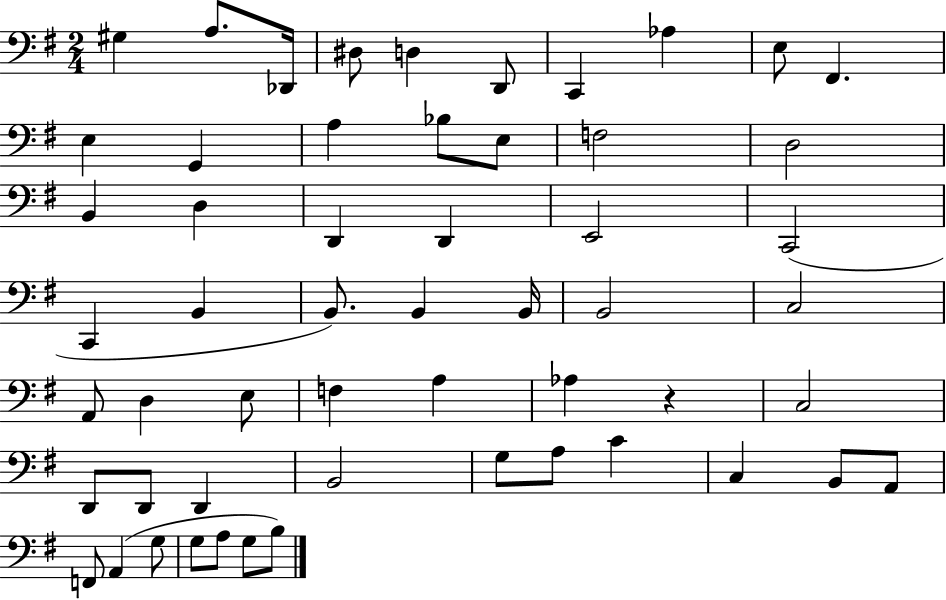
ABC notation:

X:1
T:
M:2/4
L:1/8
K:G clef=bass
^G,2 A,3/2 _D,,/2 | ^D, =D,2 =D,, | C,,2 _A,2 | E, F,,3 |
E,2 G,,2 | A,2 _B, E, | =F,4 | D,4 |
B,,2 D,2 | D,,2 D,,2 | E,,4 | (C,,4 |
C,,2 B,,2 | B,,3/2) B,,2 B,,/2 | B,,4 | C,4 |
A,, D,2 E, | =F,2 A,2 | _A,2 z2 | C,4 |
D,, D,, D,,2 | B,,4 | G, A, C2 | C,2 B,, A,, |
=F,, (A,,2 G, | G, A, G, B,) |]